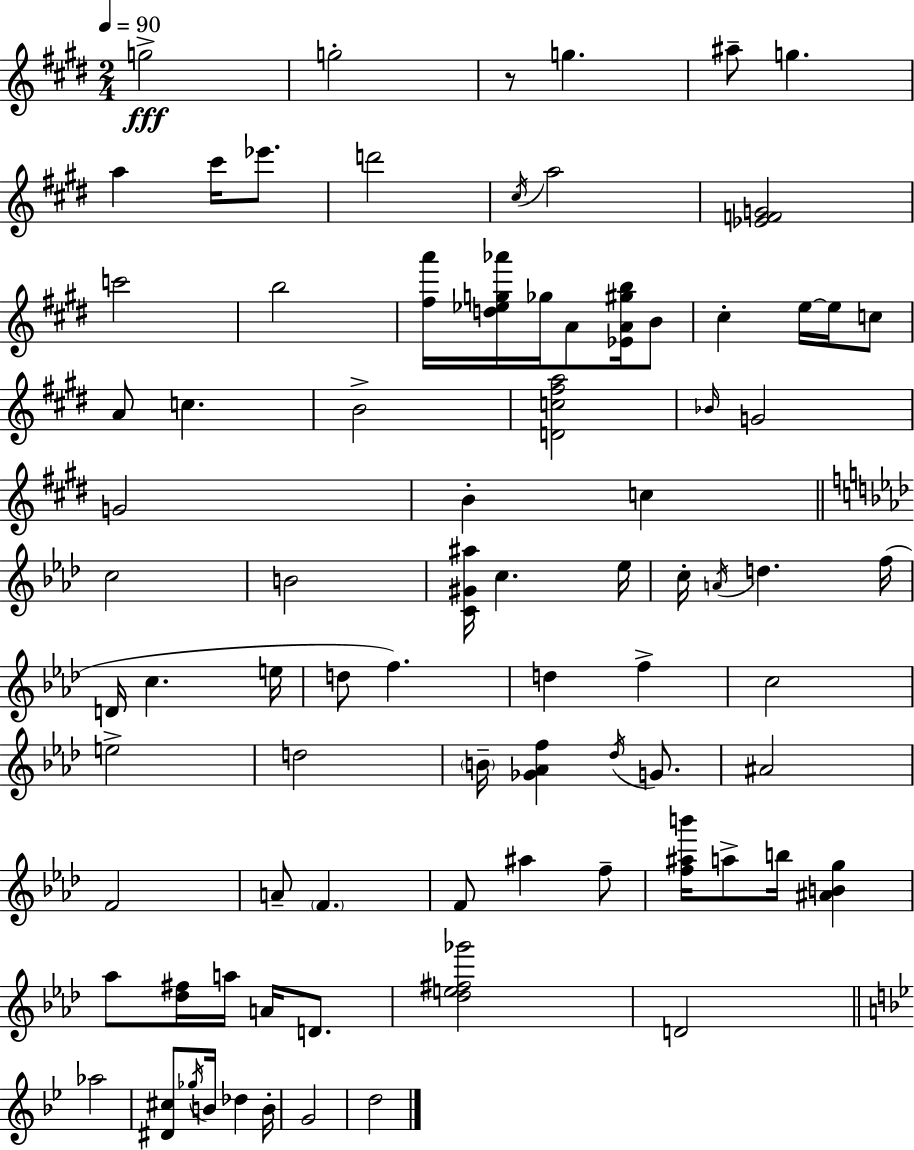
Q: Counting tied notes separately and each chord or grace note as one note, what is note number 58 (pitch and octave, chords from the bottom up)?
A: F4